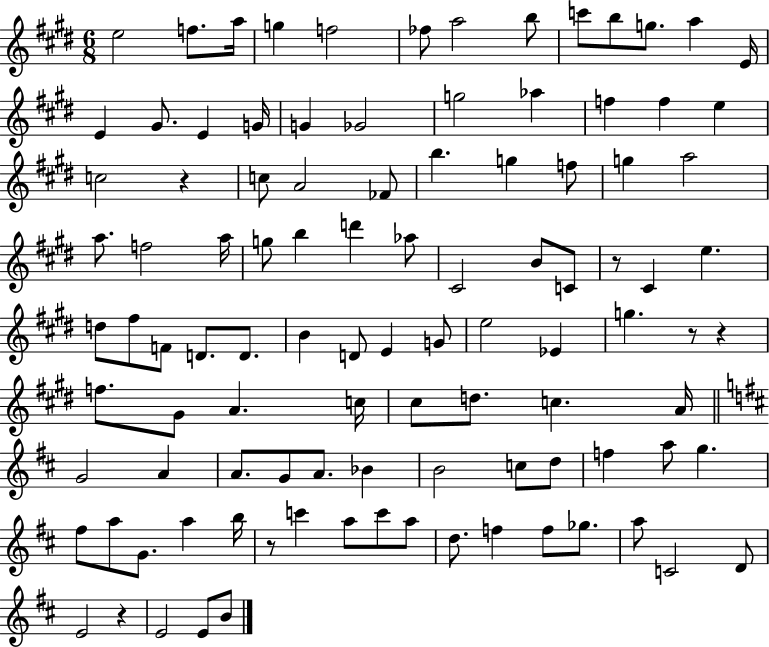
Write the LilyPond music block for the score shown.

{
  \clef treble
  \numericTimeSignature
  \time 6/8
  \key e \major
  e''2 f''8. a''16 | g''4 f''2 | fes''8 a''2 b''8 | c'''8 b''8 g''8. a''4 e'16 | \break e'4 gis'8. e'4 g'16 | g'4 ges'2 | g''2 aes''4 | f''4 f''4 e''4 | \break c''2 r4 | c''8 a'2 fes'8 | b''4. g''4 f''8 | g''4 a''2 | \break a''8. f''2 a''16 | g''8 b''4 d'''4 aes''8 | cis'2 b'8 c'8 | r8 cis'4 e''4. | \break d''8 fis''8 f'8 d'8. d'8. | b'4 d'8 e'4 g'8 | e''2 ees'4 | g''4. r8 r4 | \break f''8. gis'8 a'4. c''16 | cis''8 d''8. c''4. a'16 | \bar "||" \break \key d \major g'2 a'4 | a'8. g'8 a'8. bes'4 | b'2 c''8 d''8 | f''4 a''8 g''4. | \break fis''8 a''8 g'8. a''4 b''16 | r8 c'''4 a''8 c'''8 a''8 | d''8. f''4 f''8 ges''8. | a''8 c'2 d'8 | \break e'2 r4 | e'2 e'8 b'8 | \bar "|."
}